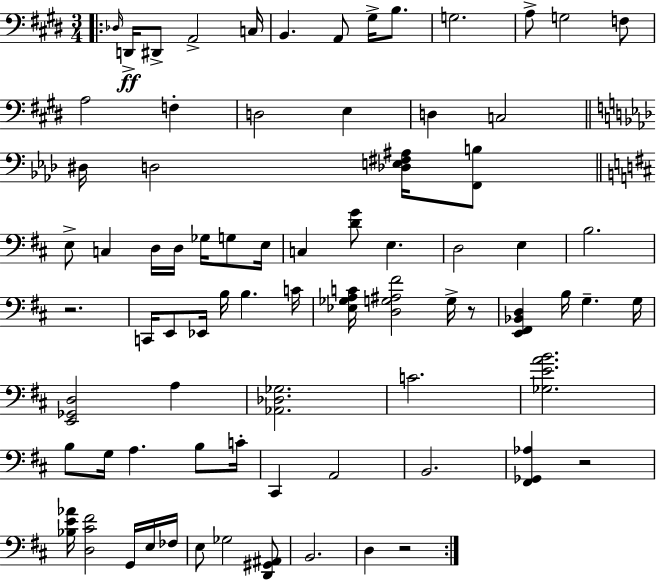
{Db3/s} D2/s D#2/e A2/h C3/s B2/q. A2/e G#3/s B3/e. G3/h. A3/e G3/h F3/e A3/h F3/q D3/h E3/q D3/q C3/h D#3/s D3/h [Db3,E3,F#3,A#3]/s [F2,B3]/e E3/e C3/q D3/s D3/s Gb3/s G3/e E3/s C3/q [D4,G4]/e E3/q. D3/h E3/q B3/h. R/h. C2/s E2/e Eb2/s B3/s B3/q. C4/s [Eb3,Gb3,A3,C4]/s [D3,G3,A#3,F#4]/h G3/s R/e [E2,F#2,Bb2,D3]/q B3/s G3/q. G3/s [E2,Gb2,D3]/h A3/q [Ab2,Db3,Gb3]/h. C4/h. [Gb3,E4,A4,B4]/h. B3/e G3/s A3/q. B3/e C4/s C#2/q A2/h B2/h. [F#2,Gb2,Ab3]/q R/h [Bb3,E4,Ab4]/s [D3,C#4,F#4]/h G2/s E3/s Fb3/s E3/e Gb3/h [D2,G#2,A#2]/e B2/h. D3/q R/h